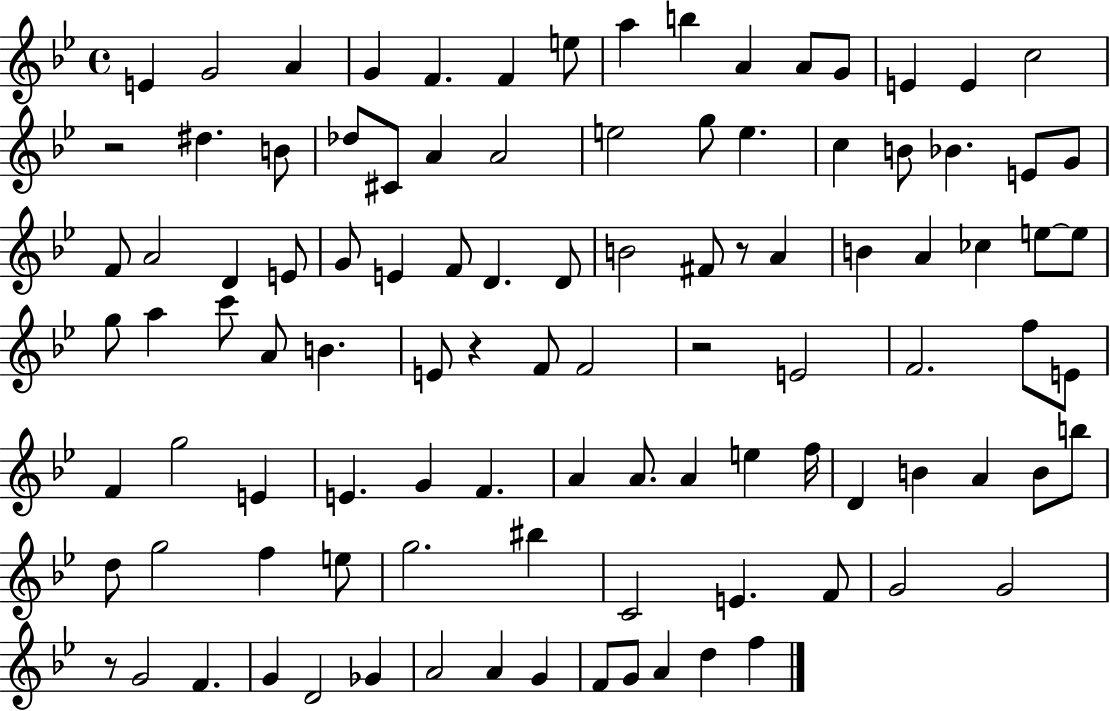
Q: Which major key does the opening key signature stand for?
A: Bb major